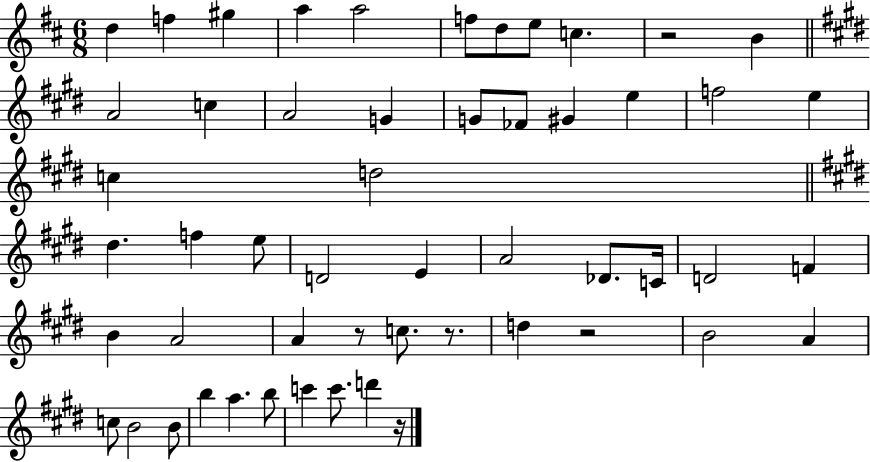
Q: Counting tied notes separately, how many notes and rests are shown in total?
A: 53